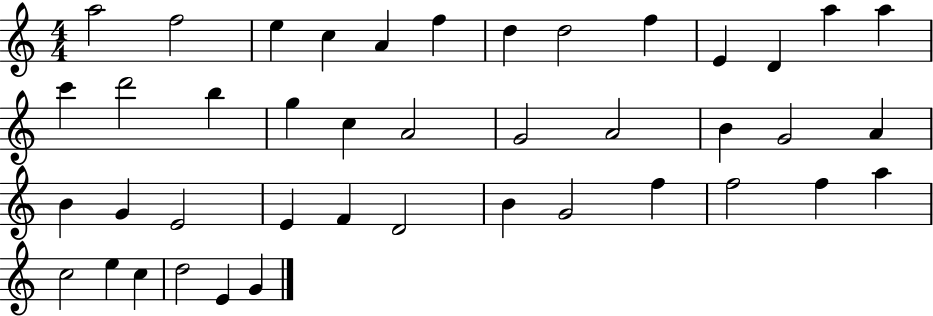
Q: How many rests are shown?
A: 0